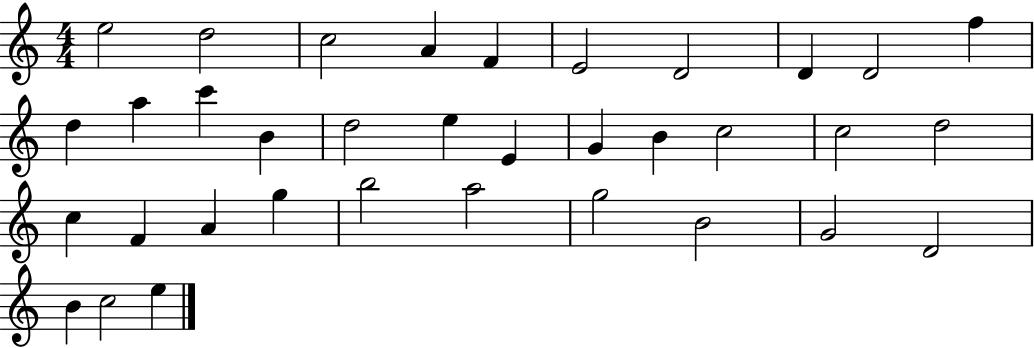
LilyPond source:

{
  \clef treble
  \numericTimeSignature
  \time 4/4
  \key c \major
  e''2 d''2 | c''2 a'4 f'4 | e'2 d'2 | d'4 d'2 f''4 | \break d''4 a''4 c'''4 b'4 | d''2 e''4 e'4 | g'4 b'4 c''2 | c''2 d''2 | \break c''4 f'4 a'4 g''4 | b''2 a''2 | g''2 b'2 | g'2 d'2 | \break b'4 c''2 e''4 | \bar "|."
}